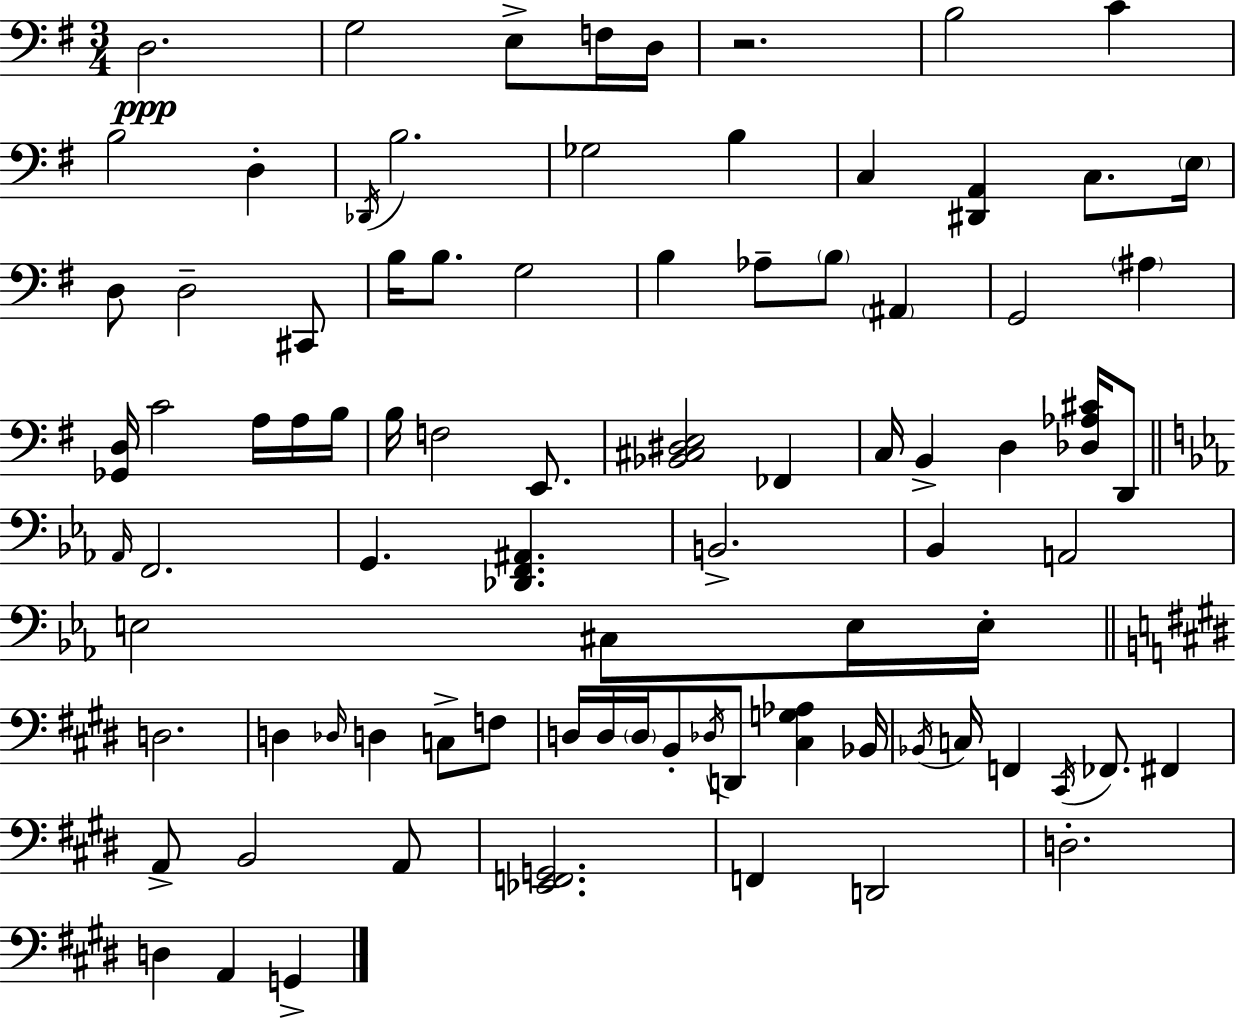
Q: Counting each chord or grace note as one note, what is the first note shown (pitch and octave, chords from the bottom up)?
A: D3